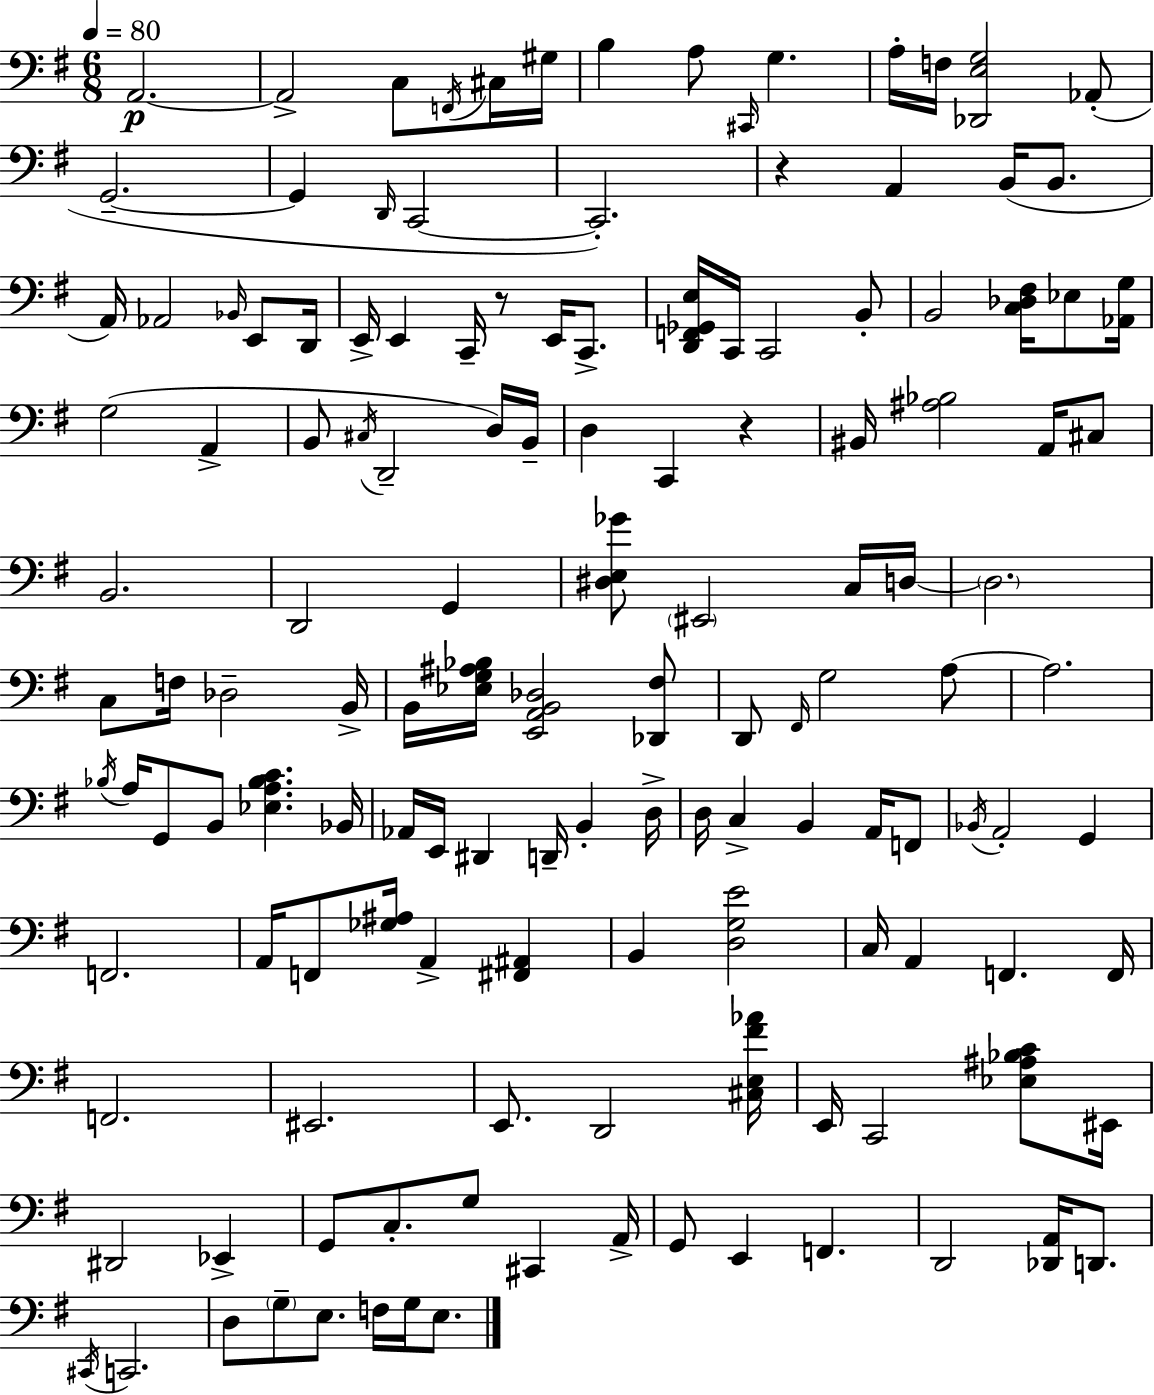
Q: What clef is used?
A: bass